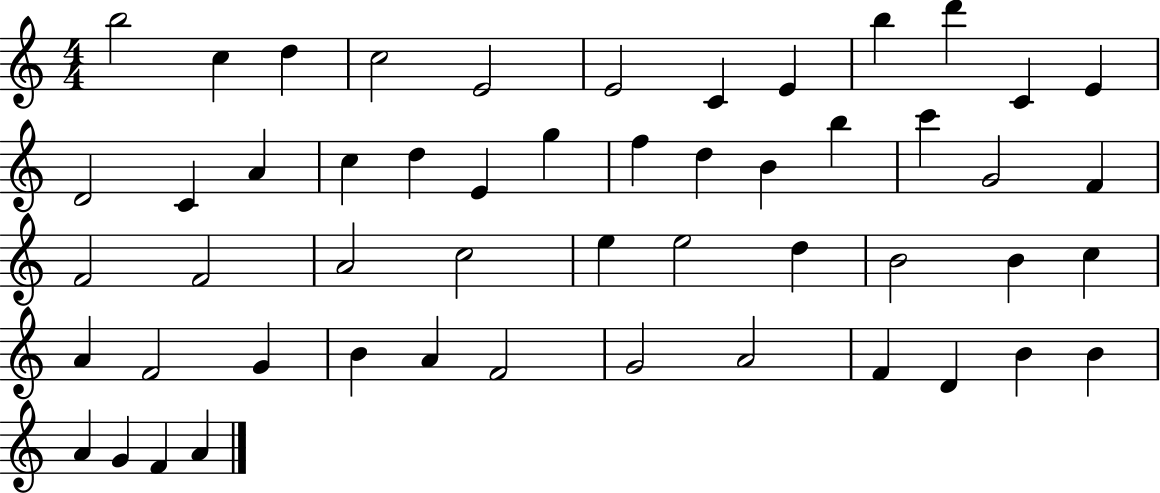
{
  \clef treble
  \numericTimeSignature
  \time 4/4
  \key c \major
  b''2 c''4 d''4 | c''2 e'2 | e'2 c'4 e'4 | b''4 d'''4 c'4 e'4 | \break d'2 c'4 a'4 | c''4 d''4 e'4 g''4 | f''4 d''4 b'4 b''4 | c'''4 g'2 f'4 | \break f'2 f'2 | a'2 c''2 | e''4 e''2 d''4 | b'2 b'4 c''4 | \break a'4 f'2 g'4 | b'4 a'4 f'2 | g'2 a'2 | f'4 d'4 b'4 b'4 | \break a'4 g'4 f'4 a'4 | \bar "|."
}